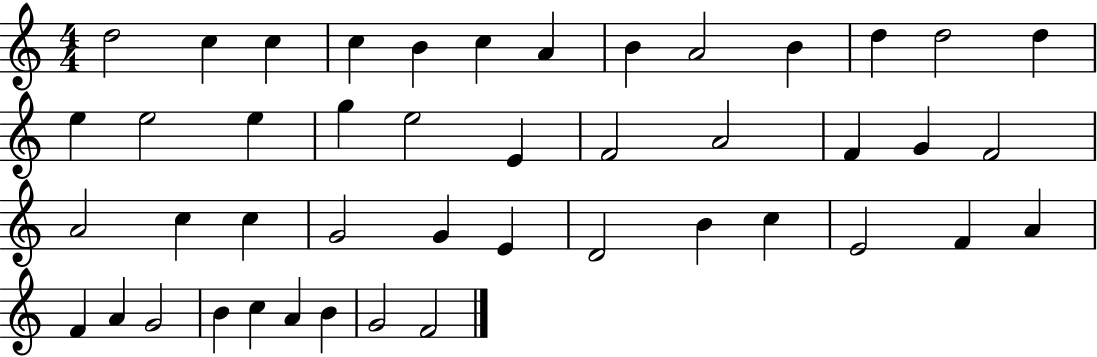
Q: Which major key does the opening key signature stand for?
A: C major